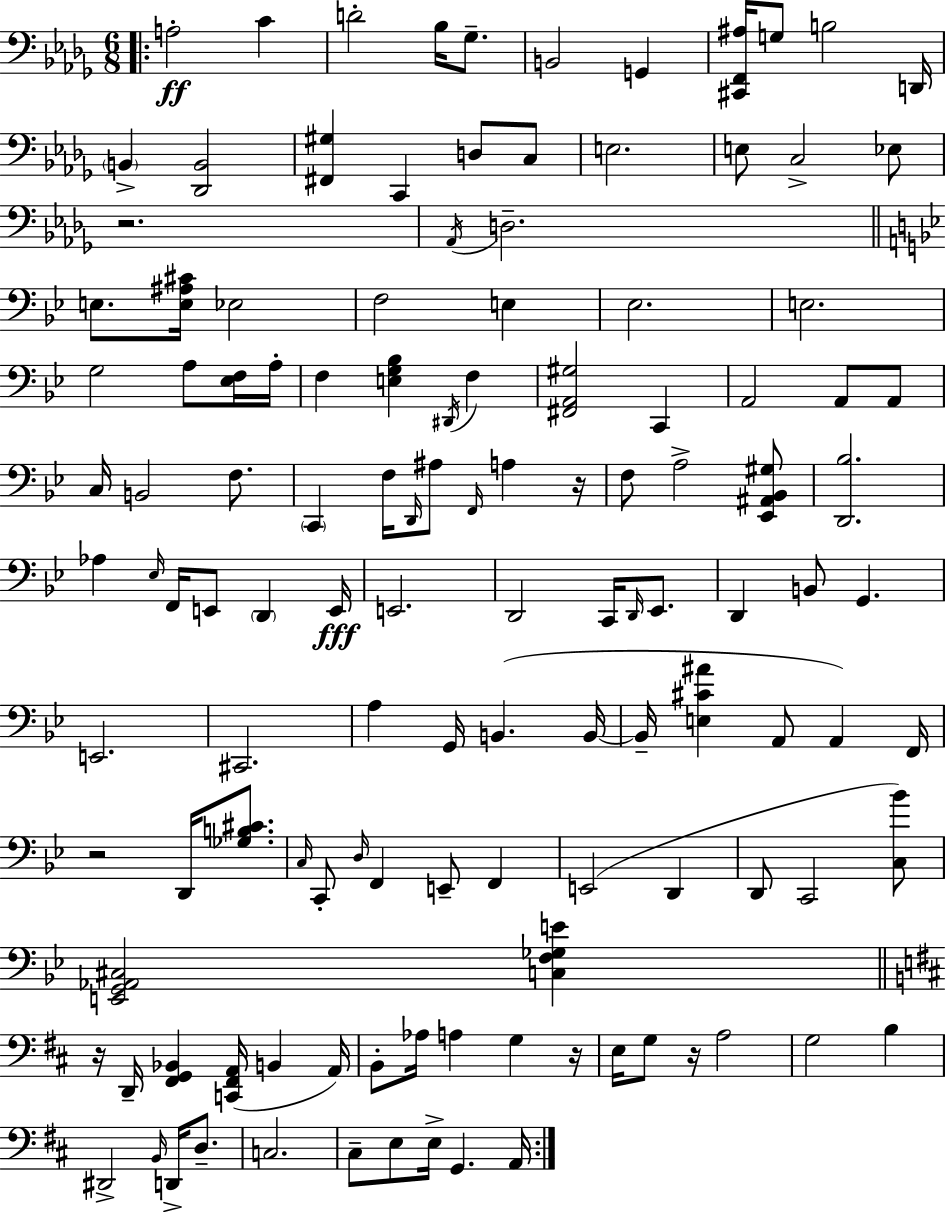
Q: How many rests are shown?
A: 6